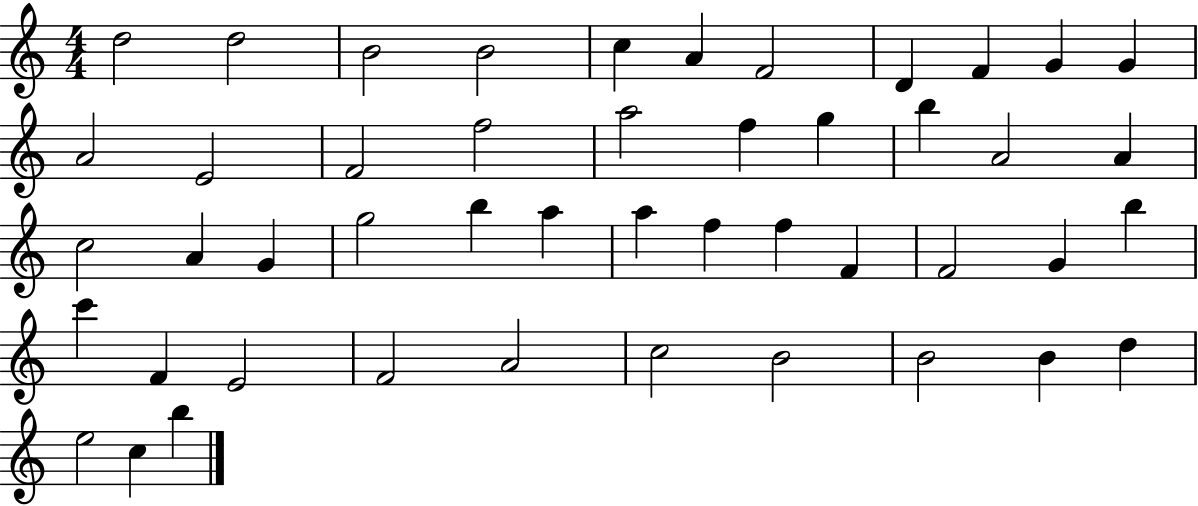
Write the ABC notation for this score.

X:1
T:
M:4/4
L:1/8
K:C
d4 d4 | B4 B4 | c2 A2 F4 | D2 F2 G2 G2 |
A4 E4 | F4 f4 | a4 f2 g2 | b2 A4 A2 |
c4 A2 G2 | g4 b2 a2 | a2 f2 f2 F2 | F4 G2 b2 |
c'2 F2 E4 | F4 A4 | c4 B4 | B4 B2 d2 |
e4 c2 b2 |]